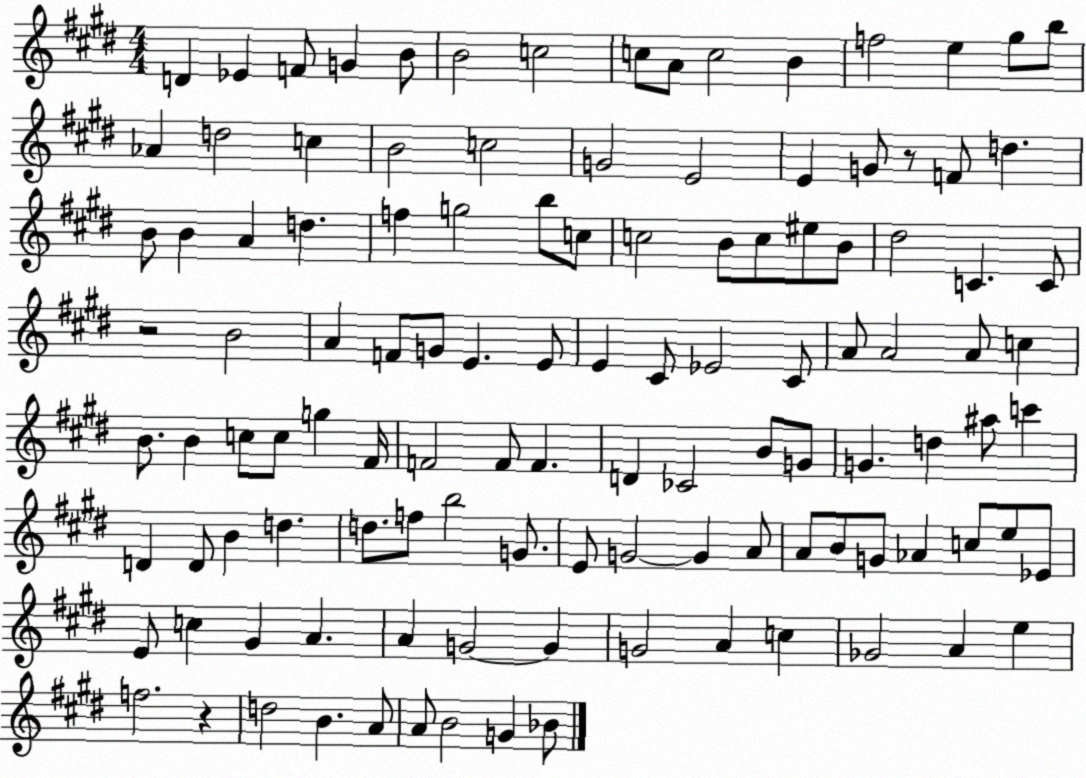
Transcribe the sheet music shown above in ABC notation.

X:1
T:
M:4/4
L:1/8
K:E
=D2 _E2 =F =G2 B | B4 =c4 | =c A =c4 B2 | =f4 e2 g b |
_A2 =d4 =c2 | B4 =c4 | =G4 E4 | E2 =G z =F =d3 |
B B2 A2 =d3 | =f2 =g4 b =c | =c4 B =c ^e B | d4 =C3 =C |
z4 B4 | A2 =F =G E3 E | E2 C _E4 C | A A4 A =c2 |
B3/2 B2 =c =c =g2 F/2 | =F4 =F =F3 | =D2 _C4 B =G | =G3 =d2 ^a =c'2 |
=D2 =D B2 =d3 | =d3/2 =f b4 =G3/2 | E =G4- =G2 A | A B =G _A2 =c e _E |
E =c2 G2 A3 | A2 =G4- =G2 | =G4 A2 =c2 | _G4 A2 e2 |
=f6 z2 | =d4 B3 A | A B4 =G2 _B |]